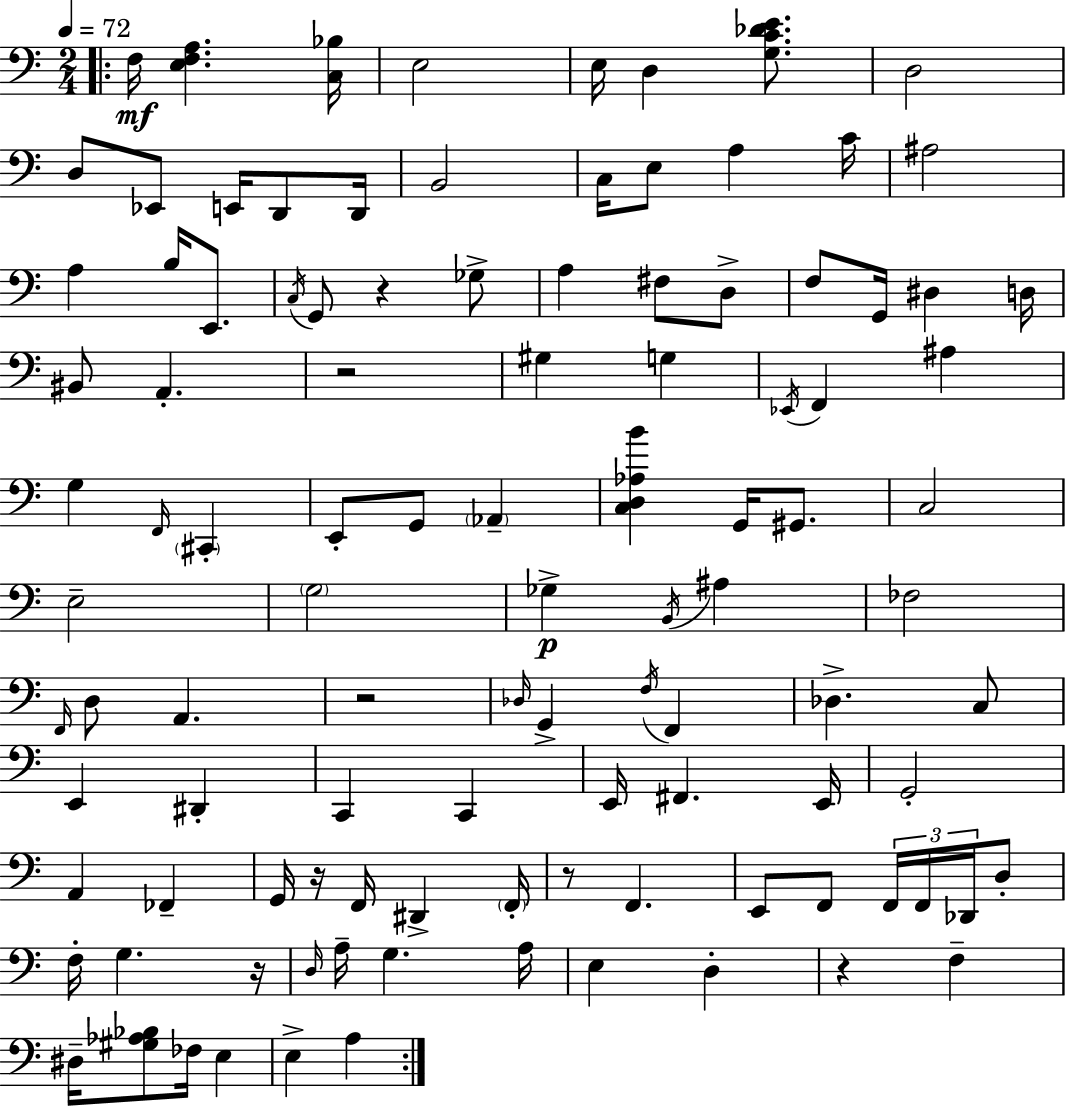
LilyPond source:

{
  \clef bass
  \numericTimeSignature
  \time 2/4
  \key c \major
  \tempo 4 = 72
  \repeat volta 2 { \bar ".|:" f16\mf <e f a>4. <c bes>16 | e2 | e16 d4 <g c' des' e'>8. | d2 | \break d8 ees,8 e,16 d,8 d,16 | b,2 | c16 e8 a4 c'16 | ais2 | \break a4 b16 e,8. | \acciaccatura { c16 } g,8 r4 ges8-> | a4 fis8 d8-> | f8 g,16 dis4 d16 | \break bis,8 a,4.-. | r2 | gis4 g4 | \acciaccatura { ees,16 } f,4 ais4 | \break g4 \grace { f,16 } \parenthesize cis,4-. | e,8-. g,8 \parenthesize aes,4-- | <c d aes b'>4 g,16 gis,8. | c2 | \break e2-- | \parenthesize g2 | ges4->\p \acciaccatura { b,16 } ais4 | fes2 | \break \grace { f,16 } d8 a,4. | r2 | \grace { des16 } g,4-> \acciaccatura { f16 } f,4 | des4.-> c8 | \break e,4 dis,4-. | c,4 c,4 | e,16 fis,4. e,16 | g,2-. | \break a,4 fes,4-- | g,16 r16 f,16 dis,4-> \parenthesize f,16-. | r8 f,4. | e,8 f,8 \tuplet 3/2 { f,16 f,16 des,16 } d8-. | \break f16-. g4. r16 | \grace { d16 } a16-- g4. a16 | e4 d4-. | r4 f4-- | \break dis16-- <gis aes bes>8 fes16 e4 | e4-> a4 | }
}